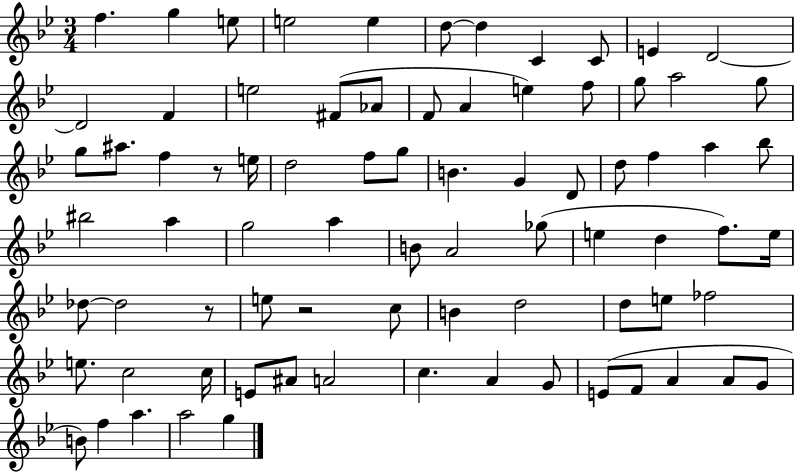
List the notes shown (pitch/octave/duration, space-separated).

F5/q. G5/q E5/e E5/h E5/q D5/e D5/q C4/q C4/e E4/q D4/h D4/h F4/q E5/h F#4/e Ab4/e F4/e A4/q E5/q F5/e G5/e A5/h G5/e G5/e A#5/e. F5/q R/e E5/s D5/h F5/e G5/e B4/q. G4/q D4/e D5/e F5/q A5/q Bb5/e B#5/h A5/q G5/h A5/q B4/e A4/h Gb5/e E5/q D5/q F5/e. E5/s Db5/e Db5/h R/e E5/e R/h C5/e B4/q D5/h D5/e E5/e Fb5/h E5/e. C5/h C5/s E4/e A#4/e A4/h C5/q. A4/q G4/e E4/e F4/e A4/q A4/e G4/e B4/e F5/q A5/q. A5/h G5/q